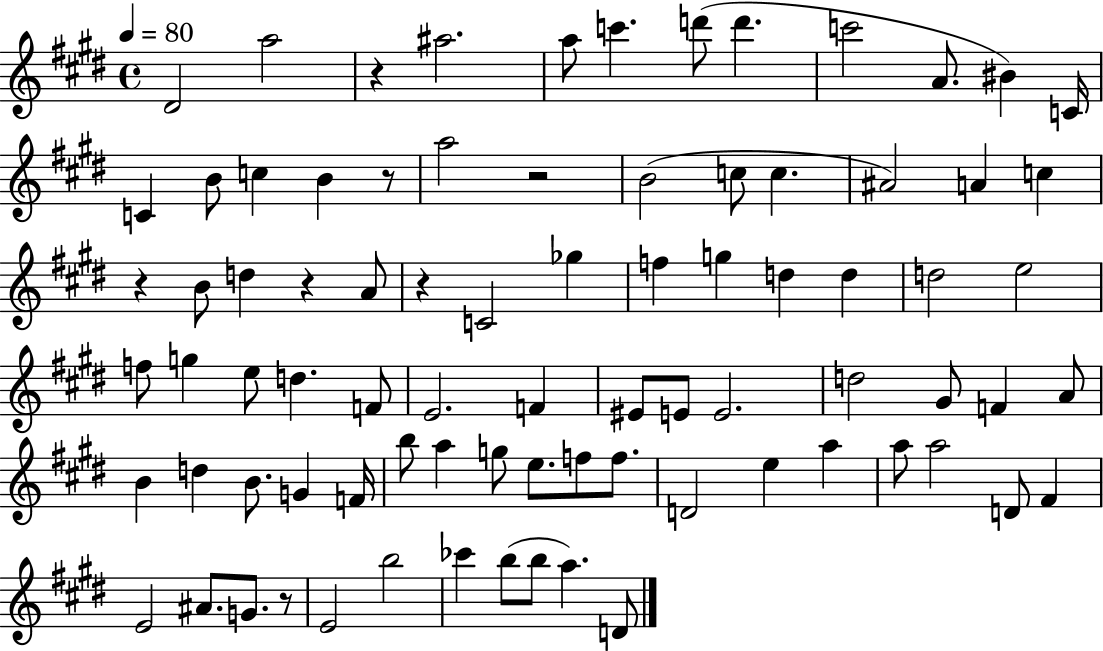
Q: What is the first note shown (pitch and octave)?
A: D#4